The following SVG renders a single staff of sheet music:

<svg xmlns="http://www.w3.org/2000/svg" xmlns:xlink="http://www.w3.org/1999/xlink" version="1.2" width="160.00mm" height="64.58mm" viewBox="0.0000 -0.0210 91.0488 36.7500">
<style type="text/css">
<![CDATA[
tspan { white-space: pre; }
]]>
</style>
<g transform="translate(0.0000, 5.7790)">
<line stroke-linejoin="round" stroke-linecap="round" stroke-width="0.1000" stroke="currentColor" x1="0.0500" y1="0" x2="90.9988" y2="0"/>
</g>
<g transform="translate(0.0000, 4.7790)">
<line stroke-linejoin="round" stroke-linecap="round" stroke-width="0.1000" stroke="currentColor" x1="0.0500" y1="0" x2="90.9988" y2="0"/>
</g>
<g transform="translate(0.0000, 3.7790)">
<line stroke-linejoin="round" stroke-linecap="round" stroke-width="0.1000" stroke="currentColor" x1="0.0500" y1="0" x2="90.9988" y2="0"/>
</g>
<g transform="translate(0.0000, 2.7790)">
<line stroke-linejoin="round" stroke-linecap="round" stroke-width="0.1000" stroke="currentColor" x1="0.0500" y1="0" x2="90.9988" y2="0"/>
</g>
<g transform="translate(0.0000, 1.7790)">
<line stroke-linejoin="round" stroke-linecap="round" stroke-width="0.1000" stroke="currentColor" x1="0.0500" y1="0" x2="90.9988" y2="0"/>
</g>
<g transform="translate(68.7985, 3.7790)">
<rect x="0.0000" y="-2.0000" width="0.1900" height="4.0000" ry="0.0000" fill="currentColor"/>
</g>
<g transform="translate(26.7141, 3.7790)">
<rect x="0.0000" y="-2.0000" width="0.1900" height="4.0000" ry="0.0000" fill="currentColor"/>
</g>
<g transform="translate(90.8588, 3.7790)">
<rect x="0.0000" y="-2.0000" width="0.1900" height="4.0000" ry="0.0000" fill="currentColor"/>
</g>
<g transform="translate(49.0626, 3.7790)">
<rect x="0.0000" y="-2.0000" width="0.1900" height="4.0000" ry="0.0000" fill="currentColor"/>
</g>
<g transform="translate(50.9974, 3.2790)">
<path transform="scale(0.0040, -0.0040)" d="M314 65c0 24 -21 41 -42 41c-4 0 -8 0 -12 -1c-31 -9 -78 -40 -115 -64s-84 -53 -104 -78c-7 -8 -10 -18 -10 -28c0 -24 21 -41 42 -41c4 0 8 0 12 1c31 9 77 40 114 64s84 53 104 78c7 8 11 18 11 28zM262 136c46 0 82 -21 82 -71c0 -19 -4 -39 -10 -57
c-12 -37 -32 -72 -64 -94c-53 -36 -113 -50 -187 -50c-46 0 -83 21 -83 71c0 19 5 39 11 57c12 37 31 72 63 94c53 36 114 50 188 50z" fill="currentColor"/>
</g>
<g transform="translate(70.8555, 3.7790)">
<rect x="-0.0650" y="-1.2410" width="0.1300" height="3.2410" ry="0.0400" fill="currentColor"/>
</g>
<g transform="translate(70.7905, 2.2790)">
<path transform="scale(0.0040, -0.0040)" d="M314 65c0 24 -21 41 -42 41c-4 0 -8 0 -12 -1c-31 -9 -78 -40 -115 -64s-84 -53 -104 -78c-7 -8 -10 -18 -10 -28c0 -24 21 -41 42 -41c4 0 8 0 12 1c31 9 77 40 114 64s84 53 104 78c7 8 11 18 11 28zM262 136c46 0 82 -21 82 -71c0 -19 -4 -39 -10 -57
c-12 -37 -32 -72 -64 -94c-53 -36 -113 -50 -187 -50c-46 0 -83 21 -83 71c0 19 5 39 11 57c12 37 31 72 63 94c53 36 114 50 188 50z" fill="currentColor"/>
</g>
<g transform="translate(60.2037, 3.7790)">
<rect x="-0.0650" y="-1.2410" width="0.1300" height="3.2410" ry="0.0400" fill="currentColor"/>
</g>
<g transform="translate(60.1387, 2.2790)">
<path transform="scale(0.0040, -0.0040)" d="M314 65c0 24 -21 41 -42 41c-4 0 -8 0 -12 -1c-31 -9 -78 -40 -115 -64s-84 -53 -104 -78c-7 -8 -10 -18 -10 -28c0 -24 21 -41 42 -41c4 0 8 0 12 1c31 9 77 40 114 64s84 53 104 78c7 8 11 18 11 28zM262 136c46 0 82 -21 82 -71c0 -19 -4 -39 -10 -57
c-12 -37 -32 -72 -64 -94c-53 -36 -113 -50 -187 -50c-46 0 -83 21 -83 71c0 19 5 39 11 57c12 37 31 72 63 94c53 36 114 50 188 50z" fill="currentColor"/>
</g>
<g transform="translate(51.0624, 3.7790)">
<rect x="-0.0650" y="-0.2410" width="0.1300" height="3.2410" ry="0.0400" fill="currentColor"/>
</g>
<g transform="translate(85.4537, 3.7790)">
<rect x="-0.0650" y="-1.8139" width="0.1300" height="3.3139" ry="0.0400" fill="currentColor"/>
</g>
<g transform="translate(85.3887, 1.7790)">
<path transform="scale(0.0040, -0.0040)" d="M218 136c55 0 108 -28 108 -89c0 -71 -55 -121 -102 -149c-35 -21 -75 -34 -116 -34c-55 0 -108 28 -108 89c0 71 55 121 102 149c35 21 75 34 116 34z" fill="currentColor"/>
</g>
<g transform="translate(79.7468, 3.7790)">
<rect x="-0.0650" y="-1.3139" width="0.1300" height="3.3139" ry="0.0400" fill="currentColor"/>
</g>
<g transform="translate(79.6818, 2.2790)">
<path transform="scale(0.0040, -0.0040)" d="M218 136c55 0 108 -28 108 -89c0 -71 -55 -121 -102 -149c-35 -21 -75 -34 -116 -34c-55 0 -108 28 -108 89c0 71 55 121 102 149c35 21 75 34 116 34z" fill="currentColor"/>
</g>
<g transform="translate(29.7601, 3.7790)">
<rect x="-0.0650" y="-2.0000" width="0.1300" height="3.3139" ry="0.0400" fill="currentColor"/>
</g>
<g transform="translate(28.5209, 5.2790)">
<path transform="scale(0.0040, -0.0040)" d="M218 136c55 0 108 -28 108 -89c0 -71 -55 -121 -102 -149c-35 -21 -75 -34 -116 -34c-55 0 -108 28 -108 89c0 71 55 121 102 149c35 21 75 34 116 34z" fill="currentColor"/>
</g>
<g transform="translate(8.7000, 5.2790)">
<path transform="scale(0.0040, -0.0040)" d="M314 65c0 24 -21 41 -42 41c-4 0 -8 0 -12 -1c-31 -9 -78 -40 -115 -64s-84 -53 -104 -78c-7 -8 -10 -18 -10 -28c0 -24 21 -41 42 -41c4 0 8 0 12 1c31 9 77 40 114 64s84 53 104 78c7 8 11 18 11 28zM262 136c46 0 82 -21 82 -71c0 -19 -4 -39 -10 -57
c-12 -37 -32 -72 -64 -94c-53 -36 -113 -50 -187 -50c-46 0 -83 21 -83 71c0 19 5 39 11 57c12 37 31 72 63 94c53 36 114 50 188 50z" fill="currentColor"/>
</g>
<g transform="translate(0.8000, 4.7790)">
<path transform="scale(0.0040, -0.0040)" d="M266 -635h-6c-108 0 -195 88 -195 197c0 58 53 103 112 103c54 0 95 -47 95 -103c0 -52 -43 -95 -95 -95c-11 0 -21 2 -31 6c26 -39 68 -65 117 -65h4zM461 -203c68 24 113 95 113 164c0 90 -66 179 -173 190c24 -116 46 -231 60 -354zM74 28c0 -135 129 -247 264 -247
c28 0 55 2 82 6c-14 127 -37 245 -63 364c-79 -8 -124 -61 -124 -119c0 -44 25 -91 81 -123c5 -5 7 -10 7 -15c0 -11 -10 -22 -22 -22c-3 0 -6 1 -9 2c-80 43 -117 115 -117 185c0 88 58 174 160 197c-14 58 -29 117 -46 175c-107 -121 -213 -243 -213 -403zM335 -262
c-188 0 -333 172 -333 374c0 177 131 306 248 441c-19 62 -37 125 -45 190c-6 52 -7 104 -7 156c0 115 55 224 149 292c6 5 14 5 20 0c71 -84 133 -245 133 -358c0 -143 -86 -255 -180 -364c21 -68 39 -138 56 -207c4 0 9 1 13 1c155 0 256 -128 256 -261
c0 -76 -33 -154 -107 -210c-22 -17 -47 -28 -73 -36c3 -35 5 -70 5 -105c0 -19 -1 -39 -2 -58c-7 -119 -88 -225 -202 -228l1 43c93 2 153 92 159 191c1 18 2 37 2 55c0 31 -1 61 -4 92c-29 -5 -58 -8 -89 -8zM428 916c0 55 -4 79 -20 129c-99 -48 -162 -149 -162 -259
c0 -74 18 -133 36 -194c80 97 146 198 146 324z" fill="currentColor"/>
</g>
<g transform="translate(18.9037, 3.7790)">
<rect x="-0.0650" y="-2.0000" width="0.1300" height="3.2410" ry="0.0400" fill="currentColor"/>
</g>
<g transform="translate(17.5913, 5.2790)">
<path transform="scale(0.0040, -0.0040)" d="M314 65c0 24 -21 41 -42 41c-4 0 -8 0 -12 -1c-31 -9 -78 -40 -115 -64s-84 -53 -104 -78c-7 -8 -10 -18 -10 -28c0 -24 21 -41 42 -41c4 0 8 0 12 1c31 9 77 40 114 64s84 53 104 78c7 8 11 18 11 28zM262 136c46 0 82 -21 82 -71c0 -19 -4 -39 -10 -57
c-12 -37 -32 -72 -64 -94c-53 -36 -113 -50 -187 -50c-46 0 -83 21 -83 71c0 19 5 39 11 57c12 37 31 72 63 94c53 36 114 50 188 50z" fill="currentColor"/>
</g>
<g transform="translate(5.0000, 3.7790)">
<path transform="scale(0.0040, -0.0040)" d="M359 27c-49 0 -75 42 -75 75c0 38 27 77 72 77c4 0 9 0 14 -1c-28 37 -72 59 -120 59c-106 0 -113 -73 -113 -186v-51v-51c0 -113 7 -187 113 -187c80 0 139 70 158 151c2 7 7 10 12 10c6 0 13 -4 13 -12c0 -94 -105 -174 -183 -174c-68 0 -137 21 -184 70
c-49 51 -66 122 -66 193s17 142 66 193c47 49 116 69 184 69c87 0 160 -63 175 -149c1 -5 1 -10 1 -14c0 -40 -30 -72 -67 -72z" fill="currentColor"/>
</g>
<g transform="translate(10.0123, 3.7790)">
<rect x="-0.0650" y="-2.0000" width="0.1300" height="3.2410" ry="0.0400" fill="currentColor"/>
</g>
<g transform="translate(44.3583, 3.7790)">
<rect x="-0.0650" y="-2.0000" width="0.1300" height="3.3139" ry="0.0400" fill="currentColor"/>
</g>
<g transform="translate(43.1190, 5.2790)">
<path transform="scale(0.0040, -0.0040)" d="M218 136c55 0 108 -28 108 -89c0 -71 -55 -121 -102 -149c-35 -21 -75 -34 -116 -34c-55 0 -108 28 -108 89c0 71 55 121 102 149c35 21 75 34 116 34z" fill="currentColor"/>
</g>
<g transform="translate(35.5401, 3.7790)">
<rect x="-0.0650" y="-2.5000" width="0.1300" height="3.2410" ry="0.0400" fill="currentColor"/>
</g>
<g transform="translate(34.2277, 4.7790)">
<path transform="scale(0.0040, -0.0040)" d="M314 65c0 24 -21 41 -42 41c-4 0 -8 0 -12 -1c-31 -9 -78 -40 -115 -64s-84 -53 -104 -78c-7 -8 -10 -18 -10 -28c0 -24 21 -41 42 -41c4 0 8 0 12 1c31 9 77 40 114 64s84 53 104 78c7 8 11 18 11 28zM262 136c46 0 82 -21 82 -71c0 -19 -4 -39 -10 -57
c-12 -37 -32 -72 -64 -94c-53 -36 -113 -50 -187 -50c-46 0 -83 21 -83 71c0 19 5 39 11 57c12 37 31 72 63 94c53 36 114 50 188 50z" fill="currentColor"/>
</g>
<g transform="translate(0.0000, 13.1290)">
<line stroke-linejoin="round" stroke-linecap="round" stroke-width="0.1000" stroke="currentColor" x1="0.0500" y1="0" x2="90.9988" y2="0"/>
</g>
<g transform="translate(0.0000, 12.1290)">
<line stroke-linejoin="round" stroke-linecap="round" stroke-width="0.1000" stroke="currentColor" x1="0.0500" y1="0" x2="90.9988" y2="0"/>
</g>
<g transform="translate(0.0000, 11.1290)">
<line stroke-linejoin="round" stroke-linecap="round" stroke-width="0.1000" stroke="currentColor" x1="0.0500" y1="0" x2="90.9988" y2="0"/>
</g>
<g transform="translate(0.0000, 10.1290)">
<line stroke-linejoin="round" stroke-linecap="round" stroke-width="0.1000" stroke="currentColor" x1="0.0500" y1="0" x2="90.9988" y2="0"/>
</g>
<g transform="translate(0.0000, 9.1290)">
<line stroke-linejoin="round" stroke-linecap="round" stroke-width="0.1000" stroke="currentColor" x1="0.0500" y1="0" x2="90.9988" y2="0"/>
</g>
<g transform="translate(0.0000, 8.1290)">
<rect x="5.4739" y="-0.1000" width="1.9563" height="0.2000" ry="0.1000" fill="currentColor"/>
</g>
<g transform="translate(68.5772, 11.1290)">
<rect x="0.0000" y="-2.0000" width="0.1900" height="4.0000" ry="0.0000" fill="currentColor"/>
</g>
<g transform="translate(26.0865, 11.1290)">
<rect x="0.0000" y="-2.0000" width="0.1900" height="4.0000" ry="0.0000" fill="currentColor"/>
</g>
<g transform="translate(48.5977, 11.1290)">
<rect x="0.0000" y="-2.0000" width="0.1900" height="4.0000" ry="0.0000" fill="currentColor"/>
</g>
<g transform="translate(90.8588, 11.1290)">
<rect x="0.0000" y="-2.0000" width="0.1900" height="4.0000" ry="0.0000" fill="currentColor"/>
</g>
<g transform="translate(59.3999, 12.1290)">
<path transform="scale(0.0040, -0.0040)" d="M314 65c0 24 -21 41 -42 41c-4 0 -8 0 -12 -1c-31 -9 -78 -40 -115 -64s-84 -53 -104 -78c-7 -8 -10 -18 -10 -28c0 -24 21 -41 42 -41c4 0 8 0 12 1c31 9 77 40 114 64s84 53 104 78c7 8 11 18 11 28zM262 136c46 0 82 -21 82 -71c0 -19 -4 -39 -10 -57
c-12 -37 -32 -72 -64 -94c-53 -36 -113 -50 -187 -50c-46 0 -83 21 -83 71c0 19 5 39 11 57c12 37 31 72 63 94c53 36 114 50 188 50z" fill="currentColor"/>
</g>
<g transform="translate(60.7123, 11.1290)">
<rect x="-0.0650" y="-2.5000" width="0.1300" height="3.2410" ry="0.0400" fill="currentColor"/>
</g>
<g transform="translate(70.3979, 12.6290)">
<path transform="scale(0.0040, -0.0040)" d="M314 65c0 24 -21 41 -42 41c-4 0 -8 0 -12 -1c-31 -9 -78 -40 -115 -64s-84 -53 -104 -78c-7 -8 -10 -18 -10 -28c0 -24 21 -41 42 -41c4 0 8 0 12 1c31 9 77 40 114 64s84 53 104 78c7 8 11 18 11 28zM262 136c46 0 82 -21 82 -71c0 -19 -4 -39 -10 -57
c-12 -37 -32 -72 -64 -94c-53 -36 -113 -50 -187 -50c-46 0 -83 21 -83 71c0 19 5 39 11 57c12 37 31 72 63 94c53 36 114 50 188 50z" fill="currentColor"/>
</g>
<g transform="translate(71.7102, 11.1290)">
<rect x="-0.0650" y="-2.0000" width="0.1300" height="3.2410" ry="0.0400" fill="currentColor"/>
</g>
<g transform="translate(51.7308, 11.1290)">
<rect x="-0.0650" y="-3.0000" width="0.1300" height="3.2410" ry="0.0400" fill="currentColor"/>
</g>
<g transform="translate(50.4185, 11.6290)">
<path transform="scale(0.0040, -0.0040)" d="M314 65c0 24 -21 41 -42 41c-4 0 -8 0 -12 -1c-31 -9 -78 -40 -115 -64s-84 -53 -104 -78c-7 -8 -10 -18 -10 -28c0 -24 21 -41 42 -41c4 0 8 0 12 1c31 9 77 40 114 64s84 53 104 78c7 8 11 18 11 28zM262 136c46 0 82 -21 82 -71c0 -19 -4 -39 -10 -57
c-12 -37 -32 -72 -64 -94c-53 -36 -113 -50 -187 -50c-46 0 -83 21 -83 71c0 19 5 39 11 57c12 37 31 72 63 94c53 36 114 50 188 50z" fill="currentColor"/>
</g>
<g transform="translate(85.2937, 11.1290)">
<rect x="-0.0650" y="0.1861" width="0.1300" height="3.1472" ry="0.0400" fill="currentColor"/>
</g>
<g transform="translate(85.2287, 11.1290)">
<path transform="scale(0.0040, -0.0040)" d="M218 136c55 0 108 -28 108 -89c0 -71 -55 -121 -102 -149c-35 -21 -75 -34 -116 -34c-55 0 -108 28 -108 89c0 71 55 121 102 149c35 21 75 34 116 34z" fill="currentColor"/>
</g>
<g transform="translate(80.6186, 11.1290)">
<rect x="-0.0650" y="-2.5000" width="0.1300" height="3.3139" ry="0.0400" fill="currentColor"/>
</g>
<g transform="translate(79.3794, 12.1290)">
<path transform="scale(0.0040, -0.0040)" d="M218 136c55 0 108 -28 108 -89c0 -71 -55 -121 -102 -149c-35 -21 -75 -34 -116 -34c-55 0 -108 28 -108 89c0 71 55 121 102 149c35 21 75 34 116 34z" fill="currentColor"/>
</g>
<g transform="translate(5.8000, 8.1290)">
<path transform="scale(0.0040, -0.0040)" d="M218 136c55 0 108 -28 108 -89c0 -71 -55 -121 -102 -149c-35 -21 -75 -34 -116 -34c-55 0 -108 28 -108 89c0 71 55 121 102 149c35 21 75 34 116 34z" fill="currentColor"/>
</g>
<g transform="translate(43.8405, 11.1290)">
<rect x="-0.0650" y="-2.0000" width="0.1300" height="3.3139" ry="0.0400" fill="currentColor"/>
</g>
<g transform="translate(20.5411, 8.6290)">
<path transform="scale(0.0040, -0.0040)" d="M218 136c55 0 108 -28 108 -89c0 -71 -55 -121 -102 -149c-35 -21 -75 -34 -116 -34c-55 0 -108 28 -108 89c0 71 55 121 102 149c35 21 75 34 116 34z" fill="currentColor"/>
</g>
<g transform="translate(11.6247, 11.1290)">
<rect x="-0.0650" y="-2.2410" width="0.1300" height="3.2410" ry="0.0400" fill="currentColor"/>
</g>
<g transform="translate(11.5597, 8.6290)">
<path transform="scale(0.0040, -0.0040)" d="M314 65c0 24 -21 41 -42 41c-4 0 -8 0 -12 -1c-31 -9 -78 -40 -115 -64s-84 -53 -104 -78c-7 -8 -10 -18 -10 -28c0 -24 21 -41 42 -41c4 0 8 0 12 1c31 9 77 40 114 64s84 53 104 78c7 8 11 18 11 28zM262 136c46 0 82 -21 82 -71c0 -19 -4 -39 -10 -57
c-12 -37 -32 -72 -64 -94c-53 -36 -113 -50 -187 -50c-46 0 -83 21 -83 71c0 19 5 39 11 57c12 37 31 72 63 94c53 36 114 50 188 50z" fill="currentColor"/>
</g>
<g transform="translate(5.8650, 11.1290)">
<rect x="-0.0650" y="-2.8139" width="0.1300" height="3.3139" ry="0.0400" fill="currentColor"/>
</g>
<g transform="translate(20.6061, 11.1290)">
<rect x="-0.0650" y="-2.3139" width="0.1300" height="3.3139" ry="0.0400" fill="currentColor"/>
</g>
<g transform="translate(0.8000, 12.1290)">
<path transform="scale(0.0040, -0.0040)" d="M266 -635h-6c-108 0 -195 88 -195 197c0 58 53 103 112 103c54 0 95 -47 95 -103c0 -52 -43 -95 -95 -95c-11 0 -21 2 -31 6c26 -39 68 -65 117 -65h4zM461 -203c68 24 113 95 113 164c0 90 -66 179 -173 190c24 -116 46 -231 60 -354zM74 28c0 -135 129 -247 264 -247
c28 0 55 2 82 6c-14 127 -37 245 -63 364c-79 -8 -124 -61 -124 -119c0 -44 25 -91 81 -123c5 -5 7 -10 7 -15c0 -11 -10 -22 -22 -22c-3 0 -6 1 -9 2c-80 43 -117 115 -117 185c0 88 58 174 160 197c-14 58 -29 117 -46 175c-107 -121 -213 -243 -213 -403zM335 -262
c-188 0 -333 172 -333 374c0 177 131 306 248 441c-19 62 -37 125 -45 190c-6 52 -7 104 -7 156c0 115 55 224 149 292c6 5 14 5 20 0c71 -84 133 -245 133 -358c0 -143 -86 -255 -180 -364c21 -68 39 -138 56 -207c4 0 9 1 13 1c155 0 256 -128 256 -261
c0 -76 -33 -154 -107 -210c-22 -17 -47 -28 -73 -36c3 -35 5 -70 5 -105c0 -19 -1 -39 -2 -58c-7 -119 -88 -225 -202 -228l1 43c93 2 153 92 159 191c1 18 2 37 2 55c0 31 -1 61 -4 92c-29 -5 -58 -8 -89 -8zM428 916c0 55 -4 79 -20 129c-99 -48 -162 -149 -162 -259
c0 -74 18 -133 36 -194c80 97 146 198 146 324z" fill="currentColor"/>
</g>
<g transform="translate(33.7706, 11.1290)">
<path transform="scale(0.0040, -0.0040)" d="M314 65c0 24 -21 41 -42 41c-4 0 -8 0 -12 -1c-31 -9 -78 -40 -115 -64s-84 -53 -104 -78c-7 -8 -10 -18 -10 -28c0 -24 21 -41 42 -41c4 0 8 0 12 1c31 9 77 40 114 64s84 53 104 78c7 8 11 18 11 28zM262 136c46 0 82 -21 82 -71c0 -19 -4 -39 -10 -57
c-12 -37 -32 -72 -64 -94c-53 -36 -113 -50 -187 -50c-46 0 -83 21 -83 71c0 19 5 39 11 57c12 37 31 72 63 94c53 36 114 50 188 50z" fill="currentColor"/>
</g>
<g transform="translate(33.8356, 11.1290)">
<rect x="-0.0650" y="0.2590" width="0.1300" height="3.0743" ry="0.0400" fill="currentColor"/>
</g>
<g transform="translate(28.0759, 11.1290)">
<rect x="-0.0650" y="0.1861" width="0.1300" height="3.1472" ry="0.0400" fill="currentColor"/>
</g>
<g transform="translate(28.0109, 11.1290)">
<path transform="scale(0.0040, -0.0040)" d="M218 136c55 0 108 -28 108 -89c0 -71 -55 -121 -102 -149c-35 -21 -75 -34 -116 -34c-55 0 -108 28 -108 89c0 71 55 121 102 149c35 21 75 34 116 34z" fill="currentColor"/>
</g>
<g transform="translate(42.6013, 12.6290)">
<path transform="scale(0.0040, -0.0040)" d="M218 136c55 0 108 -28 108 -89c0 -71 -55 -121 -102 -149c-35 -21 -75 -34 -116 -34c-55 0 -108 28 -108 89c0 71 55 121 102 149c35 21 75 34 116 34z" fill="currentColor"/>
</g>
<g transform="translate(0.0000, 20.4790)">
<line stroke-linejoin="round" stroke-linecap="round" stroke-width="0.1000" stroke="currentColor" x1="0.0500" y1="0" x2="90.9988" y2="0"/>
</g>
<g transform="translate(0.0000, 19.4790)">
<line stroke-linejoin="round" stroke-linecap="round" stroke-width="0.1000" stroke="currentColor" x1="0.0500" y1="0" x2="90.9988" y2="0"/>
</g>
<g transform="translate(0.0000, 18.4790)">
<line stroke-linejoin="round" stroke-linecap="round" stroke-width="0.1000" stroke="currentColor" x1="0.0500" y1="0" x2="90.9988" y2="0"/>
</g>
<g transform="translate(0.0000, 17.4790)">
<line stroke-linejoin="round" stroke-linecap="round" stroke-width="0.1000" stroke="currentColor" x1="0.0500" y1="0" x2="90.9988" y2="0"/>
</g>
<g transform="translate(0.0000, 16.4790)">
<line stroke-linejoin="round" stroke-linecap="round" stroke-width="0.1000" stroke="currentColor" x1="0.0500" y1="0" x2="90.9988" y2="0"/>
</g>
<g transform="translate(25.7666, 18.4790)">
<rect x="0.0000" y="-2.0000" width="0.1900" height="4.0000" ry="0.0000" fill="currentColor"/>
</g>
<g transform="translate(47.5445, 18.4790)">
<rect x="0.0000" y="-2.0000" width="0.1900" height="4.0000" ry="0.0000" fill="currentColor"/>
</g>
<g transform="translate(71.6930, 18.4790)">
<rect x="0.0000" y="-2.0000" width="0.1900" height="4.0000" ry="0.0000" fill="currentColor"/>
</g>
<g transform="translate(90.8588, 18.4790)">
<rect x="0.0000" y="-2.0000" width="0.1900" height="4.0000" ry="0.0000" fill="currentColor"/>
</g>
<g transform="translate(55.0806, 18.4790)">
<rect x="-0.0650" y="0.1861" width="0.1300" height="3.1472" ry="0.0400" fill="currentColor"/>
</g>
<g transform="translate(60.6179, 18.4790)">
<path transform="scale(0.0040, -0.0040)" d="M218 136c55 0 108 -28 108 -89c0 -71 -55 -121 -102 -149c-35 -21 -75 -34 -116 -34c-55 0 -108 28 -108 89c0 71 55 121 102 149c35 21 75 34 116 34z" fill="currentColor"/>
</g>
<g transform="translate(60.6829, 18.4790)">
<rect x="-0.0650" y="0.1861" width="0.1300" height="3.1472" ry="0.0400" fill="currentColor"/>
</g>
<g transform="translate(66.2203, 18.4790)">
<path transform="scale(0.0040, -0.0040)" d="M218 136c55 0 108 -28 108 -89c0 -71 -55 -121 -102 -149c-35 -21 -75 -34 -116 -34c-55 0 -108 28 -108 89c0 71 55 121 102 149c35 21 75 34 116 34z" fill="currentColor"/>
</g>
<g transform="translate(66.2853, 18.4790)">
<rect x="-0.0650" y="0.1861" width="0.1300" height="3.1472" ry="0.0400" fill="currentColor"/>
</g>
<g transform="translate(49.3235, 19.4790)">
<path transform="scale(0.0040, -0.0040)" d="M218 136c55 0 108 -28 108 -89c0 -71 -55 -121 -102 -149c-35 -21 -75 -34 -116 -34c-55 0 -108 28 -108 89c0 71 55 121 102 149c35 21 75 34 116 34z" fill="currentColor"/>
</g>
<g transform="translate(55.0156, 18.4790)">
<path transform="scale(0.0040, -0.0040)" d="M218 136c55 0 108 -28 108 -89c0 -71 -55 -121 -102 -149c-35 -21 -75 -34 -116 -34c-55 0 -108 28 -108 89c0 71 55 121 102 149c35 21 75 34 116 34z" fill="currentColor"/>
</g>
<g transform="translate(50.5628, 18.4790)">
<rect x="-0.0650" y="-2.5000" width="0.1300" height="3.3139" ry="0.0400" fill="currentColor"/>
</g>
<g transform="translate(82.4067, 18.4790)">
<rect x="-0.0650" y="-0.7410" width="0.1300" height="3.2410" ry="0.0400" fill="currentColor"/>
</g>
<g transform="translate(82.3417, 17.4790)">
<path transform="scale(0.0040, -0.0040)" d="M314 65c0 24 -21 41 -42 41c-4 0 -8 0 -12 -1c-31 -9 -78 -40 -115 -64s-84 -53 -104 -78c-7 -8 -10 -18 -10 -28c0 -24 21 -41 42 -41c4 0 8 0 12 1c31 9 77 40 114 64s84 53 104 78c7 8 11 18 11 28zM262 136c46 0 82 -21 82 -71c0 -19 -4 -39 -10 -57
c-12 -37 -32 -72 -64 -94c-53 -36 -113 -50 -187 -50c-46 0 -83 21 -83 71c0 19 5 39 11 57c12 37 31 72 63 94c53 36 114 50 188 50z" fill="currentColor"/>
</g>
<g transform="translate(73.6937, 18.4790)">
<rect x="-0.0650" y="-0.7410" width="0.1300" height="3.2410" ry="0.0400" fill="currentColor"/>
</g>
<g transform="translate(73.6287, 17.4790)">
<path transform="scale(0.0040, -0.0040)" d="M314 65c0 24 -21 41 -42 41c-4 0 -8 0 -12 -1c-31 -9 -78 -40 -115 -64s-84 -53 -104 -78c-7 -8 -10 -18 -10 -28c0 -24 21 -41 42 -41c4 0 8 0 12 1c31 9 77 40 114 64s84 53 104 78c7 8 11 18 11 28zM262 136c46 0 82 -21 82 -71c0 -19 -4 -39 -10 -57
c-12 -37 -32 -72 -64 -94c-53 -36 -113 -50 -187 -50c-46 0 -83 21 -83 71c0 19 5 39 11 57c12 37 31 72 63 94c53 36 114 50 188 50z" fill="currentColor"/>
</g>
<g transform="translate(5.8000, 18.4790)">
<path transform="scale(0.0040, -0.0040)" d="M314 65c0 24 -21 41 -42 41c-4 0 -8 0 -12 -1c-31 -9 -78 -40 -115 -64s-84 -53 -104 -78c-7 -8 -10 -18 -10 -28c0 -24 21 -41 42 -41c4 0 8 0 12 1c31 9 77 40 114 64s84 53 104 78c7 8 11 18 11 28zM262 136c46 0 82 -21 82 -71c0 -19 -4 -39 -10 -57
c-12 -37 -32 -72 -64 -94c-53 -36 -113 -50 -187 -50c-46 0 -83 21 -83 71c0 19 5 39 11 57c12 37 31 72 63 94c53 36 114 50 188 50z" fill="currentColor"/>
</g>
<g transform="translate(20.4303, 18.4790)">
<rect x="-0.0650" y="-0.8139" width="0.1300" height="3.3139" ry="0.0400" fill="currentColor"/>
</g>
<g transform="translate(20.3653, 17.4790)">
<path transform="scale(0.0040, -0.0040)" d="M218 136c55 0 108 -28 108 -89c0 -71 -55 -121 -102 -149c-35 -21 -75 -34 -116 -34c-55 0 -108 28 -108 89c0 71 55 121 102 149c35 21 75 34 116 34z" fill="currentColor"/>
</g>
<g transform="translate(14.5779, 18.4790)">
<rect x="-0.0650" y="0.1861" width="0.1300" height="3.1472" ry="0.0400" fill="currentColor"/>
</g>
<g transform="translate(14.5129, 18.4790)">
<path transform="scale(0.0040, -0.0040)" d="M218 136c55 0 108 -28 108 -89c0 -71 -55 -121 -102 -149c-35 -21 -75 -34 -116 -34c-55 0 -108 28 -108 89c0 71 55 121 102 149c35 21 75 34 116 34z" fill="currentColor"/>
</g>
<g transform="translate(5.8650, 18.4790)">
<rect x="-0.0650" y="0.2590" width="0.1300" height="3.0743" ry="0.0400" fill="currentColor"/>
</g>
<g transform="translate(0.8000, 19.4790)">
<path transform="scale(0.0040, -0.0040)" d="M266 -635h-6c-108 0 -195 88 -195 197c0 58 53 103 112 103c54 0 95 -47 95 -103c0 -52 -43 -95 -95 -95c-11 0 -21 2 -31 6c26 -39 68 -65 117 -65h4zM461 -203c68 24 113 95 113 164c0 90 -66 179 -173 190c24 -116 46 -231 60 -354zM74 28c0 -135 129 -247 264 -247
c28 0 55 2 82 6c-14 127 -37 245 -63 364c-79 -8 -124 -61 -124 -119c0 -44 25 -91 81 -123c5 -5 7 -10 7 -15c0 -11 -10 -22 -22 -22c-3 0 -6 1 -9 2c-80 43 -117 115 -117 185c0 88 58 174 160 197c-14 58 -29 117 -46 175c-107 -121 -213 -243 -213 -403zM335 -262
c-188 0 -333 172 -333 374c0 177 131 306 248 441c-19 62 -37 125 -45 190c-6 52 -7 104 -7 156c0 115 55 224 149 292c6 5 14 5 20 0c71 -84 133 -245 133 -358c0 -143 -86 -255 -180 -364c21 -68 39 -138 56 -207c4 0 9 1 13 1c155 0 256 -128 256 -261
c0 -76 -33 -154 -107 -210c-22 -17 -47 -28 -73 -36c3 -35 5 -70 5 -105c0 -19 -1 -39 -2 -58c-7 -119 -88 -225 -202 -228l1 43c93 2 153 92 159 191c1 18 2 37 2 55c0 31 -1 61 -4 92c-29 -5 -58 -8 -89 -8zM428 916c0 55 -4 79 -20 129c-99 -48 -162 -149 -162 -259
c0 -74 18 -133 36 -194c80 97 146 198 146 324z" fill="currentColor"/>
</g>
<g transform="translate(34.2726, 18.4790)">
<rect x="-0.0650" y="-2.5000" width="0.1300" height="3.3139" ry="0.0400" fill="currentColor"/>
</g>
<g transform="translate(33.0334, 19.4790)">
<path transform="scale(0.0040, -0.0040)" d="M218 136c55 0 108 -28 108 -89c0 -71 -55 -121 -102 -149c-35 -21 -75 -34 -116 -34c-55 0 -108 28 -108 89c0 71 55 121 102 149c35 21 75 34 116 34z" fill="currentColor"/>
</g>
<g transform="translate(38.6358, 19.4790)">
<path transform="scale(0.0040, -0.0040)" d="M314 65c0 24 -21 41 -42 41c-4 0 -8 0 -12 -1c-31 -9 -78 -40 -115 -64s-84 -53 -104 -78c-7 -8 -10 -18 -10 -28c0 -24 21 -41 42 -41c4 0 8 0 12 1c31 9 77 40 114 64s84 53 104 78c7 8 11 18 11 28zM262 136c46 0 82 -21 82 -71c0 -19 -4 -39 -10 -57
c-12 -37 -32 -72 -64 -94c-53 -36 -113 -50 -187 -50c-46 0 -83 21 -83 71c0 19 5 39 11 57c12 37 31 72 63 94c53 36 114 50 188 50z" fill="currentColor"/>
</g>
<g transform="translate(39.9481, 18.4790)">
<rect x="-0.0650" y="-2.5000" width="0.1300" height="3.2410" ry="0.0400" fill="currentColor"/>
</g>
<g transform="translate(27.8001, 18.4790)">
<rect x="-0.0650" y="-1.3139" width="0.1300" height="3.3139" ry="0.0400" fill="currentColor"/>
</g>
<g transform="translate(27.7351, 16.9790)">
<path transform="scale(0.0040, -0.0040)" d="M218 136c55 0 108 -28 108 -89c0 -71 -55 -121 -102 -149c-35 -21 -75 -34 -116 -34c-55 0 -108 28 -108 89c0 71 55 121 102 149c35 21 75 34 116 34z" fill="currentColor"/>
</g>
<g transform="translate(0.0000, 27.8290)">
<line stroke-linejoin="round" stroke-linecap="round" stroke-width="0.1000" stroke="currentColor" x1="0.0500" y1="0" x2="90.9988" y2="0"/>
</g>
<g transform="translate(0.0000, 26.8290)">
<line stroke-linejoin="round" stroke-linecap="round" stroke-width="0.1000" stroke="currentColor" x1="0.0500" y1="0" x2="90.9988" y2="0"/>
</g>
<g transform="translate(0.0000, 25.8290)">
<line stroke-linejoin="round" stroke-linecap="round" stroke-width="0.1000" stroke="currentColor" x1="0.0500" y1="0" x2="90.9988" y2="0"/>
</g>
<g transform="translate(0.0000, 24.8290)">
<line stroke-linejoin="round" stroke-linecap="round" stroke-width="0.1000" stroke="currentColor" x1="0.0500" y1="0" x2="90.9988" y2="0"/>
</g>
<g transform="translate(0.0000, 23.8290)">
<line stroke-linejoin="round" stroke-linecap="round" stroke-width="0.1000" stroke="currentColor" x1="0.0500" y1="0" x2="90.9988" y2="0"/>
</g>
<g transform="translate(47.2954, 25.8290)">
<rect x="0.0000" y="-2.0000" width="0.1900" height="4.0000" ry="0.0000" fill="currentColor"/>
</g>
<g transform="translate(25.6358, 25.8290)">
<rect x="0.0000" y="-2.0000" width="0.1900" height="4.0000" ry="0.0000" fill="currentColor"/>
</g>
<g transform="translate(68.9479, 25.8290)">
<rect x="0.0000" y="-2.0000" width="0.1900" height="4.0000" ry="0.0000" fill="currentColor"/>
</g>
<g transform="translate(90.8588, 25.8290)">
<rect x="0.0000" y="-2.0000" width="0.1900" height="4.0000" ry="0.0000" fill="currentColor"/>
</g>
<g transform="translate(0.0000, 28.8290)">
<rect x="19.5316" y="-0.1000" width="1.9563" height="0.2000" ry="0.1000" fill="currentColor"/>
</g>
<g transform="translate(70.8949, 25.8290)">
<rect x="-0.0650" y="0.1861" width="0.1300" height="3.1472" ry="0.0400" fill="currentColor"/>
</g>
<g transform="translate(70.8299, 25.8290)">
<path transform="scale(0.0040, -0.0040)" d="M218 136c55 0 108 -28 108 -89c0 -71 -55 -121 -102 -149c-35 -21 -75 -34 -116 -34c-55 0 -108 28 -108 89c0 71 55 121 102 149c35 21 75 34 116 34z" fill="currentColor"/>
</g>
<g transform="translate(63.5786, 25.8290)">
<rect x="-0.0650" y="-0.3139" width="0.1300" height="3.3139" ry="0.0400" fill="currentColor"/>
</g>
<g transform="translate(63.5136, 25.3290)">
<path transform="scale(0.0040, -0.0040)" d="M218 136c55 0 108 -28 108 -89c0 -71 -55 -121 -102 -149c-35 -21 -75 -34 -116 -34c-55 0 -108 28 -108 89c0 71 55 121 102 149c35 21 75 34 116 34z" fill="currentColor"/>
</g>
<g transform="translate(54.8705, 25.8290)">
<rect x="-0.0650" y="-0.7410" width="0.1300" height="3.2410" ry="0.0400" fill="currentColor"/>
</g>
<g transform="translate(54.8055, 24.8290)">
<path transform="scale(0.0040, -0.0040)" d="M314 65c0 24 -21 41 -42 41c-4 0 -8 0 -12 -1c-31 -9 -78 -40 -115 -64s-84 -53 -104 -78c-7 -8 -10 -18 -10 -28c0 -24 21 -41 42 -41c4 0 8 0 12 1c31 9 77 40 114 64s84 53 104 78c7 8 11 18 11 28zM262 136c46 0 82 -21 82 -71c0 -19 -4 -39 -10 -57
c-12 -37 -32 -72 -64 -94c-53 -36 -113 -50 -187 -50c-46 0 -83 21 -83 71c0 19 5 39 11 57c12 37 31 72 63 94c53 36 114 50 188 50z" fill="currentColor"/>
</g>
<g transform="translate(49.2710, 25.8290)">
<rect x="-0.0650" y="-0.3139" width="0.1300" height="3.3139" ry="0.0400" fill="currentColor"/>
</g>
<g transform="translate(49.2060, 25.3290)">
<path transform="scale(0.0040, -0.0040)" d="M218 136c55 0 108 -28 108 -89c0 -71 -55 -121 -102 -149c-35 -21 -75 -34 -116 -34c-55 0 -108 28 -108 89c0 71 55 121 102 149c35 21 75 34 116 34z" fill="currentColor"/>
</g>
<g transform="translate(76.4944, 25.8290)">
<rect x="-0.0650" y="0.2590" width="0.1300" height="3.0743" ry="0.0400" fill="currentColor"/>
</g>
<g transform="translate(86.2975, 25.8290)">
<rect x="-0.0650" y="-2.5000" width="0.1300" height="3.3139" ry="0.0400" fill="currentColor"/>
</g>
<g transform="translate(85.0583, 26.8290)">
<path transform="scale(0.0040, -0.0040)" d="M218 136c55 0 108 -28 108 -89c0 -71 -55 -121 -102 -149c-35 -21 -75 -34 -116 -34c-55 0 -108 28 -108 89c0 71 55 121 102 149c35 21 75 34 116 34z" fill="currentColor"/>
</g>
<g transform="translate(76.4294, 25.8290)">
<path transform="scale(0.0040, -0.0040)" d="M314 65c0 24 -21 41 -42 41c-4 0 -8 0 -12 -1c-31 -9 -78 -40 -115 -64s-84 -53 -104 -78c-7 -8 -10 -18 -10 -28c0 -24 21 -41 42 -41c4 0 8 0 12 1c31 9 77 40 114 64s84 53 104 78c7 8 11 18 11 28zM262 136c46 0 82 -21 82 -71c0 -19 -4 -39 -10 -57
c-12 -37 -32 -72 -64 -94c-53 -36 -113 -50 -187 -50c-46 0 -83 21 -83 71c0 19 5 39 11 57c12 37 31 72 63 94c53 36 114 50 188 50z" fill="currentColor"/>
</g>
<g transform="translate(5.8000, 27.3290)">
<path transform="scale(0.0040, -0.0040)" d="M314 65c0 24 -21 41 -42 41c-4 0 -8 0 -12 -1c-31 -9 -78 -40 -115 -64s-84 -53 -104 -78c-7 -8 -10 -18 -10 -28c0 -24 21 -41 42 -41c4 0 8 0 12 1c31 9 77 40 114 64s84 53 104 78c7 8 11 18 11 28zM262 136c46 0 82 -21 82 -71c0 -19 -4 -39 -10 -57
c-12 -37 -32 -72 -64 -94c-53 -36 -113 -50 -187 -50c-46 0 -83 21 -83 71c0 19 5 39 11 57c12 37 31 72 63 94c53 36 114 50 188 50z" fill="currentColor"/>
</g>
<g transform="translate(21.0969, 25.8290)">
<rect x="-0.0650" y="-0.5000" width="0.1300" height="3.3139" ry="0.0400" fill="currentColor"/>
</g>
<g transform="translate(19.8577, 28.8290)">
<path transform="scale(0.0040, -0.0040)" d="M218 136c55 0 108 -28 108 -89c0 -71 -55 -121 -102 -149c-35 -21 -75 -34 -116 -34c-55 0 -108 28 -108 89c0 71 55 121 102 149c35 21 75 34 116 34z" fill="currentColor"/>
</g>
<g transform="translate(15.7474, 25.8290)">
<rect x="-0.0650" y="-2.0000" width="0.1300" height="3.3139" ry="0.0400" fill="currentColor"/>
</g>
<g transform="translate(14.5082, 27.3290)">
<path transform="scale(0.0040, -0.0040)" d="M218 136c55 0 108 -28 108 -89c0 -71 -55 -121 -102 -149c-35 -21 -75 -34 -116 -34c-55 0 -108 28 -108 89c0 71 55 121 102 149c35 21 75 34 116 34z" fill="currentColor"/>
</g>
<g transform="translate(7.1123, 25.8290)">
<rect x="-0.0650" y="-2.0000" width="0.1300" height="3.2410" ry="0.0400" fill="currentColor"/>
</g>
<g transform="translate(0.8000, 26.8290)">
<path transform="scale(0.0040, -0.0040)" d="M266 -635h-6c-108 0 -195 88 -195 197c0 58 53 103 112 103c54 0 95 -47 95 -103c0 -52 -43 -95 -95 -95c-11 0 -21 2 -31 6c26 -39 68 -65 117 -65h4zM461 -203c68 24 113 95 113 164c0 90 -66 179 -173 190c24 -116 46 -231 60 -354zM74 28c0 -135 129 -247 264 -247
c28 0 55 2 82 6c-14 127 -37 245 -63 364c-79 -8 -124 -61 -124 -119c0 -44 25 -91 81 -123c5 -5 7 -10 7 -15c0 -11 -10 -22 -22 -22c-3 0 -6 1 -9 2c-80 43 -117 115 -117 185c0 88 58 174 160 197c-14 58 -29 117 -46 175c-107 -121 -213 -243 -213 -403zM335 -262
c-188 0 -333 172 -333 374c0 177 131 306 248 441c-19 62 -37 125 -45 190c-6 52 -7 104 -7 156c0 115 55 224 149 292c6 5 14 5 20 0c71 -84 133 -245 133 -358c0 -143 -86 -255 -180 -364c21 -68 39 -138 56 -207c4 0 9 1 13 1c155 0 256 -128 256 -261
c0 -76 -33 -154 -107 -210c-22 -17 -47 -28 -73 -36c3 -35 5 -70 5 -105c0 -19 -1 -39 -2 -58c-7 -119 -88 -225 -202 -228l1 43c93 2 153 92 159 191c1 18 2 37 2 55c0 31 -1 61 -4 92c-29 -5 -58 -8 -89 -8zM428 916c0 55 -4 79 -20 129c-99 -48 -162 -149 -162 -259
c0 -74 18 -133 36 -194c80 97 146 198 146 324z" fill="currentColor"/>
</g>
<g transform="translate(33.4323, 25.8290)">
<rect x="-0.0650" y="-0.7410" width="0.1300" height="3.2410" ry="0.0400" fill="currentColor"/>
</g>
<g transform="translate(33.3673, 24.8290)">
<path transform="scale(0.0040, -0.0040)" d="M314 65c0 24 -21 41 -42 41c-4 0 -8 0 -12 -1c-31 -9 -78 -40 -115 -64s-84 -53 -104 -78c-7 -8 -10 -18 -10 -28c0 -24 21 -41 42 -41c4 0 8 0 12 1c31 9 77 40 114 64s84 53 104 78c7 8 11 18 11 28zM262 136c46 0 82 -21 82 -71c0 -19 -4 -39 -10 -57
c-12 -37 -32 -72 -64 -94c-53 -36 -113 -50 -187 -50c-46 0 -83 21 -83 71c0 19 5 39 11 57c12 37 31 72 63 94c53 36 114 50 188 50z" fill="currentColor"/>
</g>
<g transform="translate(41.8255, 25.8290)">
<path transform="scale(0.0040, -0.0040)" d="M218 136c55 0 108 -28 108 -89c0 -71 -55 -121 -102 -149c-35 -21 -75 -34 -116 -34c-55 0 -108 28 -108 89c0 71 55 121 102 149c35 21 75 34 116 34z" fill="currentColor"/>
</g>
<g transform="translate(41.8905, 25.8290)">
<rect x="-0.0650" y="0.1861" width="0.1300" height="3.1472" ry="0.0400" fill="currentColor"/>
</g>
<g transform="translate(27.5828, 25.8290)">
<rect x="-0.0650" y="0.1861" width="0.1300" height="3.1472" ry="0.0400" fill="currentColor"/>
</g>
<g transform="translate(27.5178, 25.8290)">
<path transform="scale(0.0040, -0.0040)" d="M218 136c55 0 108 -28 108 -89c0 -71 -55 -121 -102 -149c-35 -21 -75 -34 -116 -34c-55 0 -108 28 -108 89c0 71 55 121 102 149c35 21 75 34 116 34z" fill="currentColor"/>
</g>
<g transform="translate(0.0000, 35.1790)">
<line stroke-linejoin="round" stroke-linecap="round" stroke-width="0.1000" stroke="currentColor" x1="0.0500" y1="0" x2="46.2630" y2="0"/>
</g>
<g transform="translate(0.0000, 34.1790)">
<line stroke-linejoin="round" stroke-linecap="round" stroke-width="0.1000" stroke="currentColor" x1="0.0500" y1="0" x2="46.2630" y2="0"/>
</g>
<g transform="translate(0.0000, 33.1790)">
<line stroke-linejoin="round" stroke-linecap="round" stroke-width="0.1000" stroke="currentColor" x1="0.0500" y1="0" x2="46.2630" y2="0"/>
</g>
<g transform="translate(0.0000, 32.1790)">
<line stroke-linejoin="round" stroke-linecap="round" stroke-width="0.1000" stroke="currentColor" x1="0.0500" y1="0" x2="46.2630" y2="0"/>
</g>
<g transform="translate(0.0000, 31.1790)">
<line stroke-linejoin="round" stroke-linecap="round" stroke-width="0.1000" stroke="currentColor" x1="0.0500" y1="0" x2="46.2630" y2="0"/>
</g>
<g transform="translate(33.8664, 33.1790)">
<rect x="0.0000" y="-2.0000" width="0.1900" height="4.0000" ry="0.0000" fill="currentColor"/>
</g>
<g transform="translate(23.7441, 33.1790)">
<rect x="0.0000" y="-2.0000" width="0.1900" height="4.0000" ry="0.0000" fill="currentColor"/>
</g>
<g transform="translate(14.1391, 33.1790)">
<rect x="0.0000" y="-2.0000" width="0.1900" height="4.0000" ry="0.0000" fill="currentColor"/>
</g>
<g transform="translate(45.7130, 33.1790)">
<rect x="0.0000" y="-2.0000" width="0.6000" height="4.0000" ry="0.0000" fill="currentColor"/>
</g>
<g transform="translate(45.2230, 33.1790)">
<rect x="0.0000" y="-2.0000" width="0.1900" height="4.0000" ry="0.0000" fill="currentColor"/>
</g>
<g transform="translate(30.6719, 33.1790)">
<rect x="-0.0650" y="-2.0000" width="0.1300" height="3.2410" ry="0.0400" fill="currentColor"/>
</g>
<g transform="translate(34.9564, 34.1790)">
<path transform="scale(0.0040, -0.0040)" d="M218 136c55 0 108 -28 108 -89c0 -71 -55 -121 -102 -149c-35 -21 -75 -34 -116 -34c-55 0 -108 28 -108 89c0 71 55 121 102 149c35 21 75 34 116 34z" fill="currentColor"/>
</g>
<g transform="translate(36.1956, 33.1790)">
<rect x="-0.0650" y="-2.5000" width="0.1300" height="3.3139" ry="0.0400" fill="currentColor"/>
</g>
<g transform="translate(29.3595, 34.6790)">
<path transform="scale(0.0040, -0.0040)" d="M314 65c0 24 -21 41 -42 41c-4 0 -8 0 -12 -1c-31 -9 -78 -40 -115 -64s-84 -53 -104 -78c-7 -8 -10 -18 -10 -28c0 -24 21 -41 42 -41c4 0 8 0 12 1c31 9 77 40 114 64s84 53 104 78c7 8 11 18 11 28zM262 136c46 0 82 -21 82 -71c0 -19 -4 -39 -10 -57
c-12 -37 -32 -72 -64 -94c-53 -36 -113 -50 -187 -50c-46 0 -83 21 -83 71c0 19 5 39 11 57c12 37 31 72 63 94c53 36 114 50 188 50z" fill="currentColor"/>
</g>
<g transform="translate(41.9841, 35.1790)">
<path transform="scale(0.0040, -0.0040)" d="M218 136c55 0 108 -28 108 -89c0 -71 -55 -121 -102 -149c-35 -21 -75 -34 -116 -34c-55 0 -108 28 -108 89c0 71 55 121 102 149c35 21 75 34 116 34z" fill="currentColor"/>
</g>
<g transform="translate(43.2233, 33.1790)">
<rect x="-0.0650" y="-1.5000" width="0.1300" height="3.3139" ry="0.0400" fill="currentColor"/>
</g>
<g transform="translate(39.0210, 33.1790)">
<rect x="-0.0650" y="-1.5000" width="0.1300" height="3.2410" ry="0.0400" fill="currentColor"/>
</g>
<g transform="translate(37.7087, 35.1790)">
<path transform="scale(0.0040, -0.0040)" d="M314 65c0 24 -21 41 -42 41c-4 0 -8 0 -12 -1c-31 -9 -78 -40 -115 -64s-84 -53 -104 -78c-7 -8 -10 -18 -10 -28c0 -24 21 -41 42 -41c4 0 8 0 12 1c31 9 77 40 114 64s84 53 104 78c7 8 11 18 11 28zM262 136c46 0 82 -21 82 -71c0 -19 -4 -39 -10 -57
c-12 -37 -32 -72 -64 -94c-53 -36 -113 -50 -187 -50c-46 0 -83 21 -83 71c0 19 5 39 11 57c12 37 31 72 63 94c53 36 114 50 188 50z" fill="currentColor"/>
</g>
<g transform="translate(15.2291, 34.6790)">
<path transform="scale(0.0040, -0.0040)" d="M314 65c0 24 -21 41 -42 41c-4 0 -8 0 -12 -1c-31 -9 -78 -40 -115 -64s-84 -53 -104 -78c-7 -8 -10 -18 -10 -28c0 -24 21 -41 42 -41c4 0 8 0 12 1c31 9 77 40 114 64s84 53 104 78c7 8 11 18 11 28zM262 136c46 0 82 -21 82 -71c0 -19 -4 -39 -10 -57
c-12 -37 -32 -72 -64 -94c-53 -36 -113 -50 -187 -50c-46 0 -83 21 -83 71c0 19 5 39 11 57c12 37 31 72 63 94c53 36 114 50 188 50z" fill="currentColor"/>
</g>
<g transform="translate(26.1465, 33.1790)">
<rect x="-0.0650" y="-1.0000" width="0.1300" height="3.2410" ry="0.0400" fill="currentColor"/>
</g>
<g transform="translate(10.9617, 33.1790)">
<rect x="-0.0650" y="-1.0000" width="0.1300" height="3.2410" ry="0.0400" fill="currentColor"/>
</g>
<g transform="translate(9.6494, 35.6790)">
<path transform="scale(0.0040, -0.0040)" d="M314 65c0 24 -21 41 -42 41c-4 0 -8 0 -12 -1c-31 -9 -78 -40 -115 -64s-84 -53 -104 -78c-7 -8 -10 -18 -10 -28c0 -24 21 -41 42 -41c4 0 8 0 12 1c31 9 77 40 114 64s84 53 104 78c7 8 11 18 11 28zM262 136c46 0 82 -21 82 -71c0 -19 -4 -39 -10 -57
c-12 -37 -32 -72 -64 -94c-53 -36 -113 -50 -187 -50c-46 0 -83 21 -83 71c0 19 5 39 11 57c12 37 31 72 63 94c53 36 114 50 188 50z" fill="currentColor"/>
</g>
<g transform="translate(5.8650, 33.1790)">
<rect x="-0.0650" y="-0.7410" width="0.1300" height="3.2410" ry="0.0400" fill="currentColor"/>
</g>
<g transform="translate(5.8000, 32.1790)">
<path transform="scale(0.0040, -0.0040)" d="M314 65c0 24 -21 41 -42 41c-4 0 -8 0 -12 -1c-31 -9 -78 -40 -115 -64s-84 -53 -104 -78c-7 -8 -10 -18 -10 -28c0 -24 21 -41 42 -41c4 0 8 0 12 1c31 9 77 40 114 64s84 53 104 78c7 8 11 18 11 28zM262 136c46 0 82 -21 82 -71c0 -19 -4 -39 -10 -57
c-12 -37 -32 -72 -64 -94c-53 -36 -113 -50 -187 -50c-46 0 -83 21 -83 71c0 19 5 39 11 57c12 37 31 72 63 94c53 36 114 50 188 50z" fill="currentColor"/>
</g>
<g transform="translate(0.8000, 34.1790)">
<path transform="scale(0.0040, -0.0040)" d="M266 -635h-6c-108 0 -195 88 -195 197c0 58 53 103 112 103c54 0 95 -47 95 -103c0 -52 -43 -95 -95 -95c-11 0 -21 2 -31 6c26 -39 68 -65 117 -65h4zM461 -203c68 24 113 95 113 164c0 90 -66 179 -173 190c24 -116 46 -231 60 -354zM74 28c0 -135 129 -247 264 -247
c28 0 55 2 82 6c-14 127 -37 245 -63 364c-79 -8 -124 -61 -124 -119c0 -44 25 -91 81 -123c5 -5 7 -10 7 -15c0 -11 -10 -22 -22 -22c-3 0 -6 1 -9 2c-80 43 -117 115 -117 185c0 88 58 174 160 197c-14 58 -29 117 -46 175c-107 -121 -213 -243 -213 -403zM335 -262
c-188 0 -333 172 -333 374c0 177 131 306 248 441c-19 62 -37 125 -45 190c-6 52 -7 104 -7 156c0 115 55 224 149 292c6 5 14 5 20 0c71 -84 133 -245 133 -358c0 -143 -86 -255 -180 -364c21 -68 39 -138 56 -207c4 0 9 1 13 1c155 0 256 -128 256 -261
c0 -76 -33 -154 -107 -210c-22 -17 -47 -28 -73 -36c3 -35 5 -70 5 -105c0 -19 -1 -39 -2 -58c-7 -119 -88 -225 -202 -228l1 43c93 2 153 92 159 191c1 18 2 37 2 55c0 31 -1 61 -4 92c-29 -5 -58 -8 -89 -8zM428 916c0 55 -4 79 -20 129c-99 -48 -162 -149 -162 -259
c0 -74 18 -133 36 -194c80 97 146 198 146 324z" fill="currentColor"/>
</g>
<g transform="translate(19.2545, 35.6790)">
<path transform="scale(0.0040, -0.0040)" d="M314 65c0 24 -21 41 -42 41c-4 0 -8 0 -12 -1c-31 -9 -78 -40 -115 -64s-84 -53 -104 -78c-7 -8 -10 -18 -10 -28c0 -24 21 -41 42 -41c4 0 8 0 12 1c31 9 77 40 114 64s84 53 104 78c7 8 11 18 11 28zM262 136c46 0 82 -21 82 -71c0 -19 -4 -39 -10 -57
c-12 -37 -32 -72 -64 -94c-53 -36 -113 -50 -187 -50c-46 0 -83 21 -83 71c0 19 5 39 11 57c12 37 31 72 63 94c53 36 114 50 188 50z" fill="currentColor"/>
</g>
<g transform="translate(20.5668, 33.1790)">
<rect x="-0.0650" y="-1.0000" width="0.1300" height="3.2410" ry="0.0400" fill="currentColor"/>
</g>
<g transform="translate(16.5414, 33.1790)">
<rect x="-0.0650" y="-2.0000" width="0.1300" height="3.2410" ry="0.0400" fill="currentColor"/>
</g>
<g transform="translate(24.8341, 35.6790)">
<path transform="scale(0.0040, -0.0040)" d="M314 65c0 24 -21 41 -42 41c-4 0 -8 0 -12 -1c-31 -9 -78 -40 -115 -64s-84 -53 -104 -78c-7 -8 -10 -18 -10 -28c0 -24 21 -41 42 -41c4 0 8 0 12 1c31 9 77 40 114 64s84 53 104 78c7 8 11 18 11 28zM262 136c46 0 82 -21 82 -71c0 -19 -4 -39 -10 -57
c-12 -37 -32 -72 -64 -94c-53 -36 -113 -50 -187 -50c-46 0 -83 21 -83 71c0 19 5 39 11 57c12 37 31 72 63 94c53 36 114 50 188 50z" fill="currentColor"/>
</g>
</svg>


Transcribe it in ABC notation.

X:1
T:
M:C
L:1/8
K:C
F4 F4 | F2 G4 F2 | c4 e4 | e4 e2 f2 |
a2 g4 g2 | B2 B4 F2 | A4 G4 | F4 G2 B2 |
B4 B2 d2 | e2 G2 G4 | G2 B2 B2 B2 | d4 d4 |
F4 F2 C2 | B2 d4 B2 | c2 d4 c2 | B2 B4 G2 |
d4 D4 | F4 D4 | D4 F4 | G2 E4 E2 |]